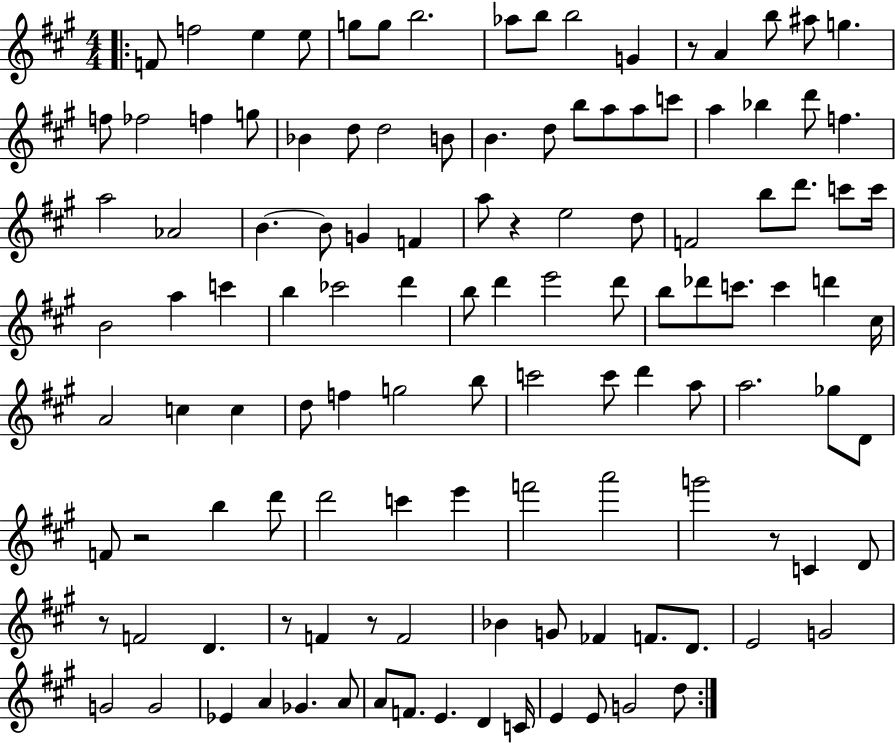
F4/e F5/h E5/q E5/e G5/e G5/e B5/h. Ab5/e B5/e B5/h G4/q R/e A4/q B5/e A#5/e G5/q. F5/e Fb5/h F5/q G5/e Bb4/q D5/e D5/h B4/e B4/q. D5/e B5/e A5/e A5/e C6/e A5/q Bb5/q D6/e F5/q. A5/h Ab4/h B4/q. B4/e G4/q F4/q A5/e R/q E5/h D5/e F4/h B5/e D6/e. C6/e C6/s B4/h A5/q C6/q B5/q Cb6/h D6/q B5/e D6/q E6/h D6/e B5/e Db6/e C6/e. C6/q D6/q C#5/s A4/h C5/q C5/q D5/e F5/q G5/h B5/e C6/h C6/e D6/q A5/e A5/h. Gb5/e D4/e F4/e R/h B5/q D6/e D6/h C6/q E6/q F6/h A6/h G6/h R/e C4/q D4/e R/e F4/h D4/q. R/e F4/q R/e F4/h Bb4/q G4/e Fb4/q F4/e. D4/e. E4/h G4/h G4/h G4/h Eb4/q A4/q Gb4/q. A4/e A4/e F4/e. E4/q. D4/q C4/s E4/q E4/e G4/h D5/e